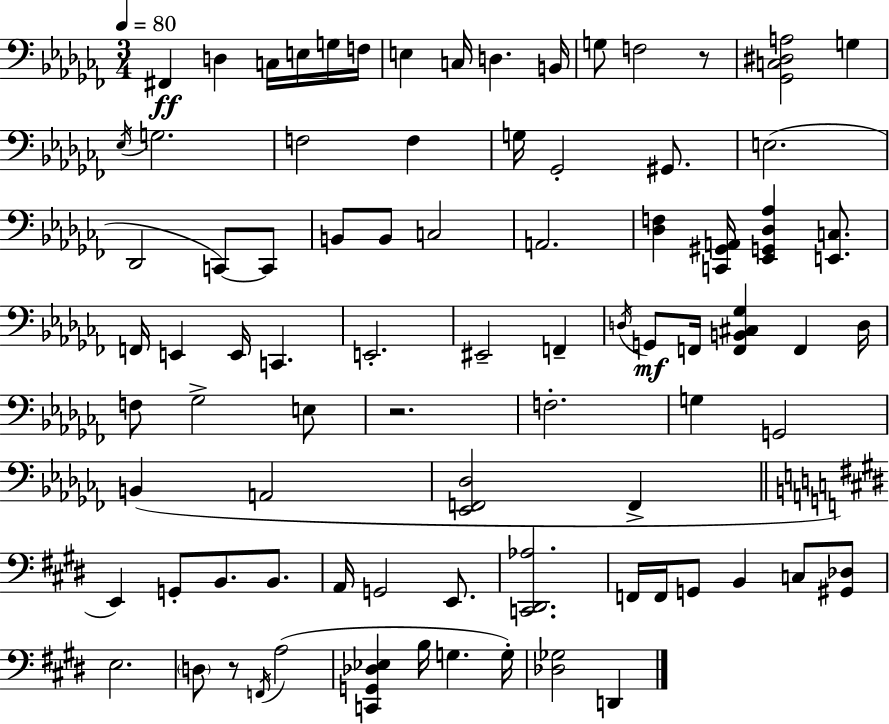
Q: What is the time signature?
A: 3/4